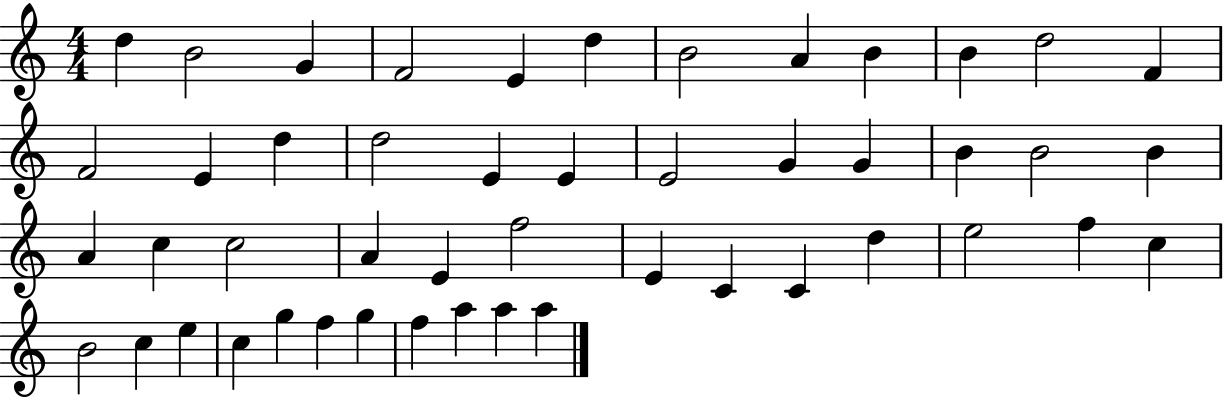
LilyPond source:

{
  \clef treble
  \numericTimeSignature
  \time 4/4
  \key c \major
  d''4 b'2 g'4 | f'2 e'4 d''4 | b'2 a'4 b'4 | b'4 d''2 f'4 | \break f'2 e'4 d''4 | d''2 e'4 e'4 | e'2 g'4 g'4 | b'4 b'2 b'4 | \break a'4 c''4 c''2 | a'4 e'4 f''2 | e'4 c'4 c'4 d''4 | e''2 f''4 c''4 | \break b'2 c''4 e''4 | c''4 g''4 f''4 g''4 | f''4 a''4 a''4 a''4 | \bar "|."
}